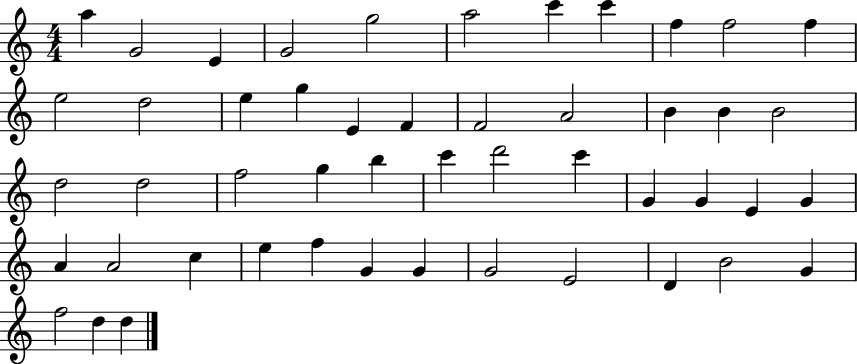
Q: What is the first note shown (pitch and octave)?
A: A5